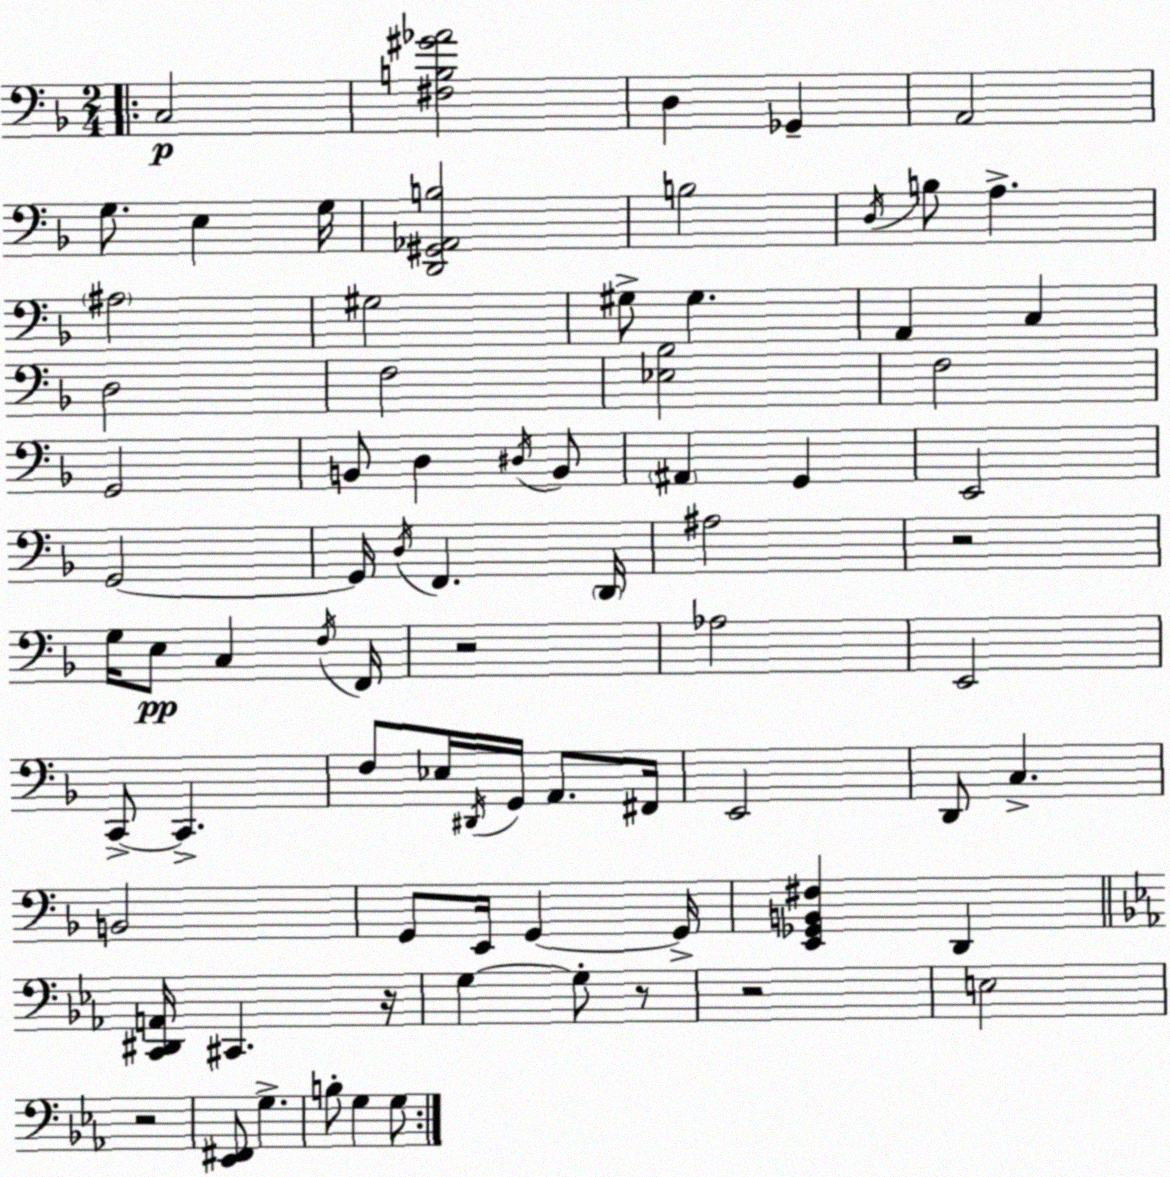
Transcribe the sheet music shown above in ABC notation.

X:1
T:
M:2/4
L:1/8
K:Dm clef=bass
|: !p!C,4 | [^F,=B,^G_A]4 | D,2 !tenuto!_G,,2 | A,,4 |
G,3/2 E,2 G,/2 | [D,,^G,,_A,,=B,]4 | =B,4 | {/D,/2} =B, !accent!A,3 |
^A,4 | ^G,4 | !accent!^G, ^G,3 | A,,2 C,2 |
D,4 | F,4 | [_E,B,]4 | F,4 |
G,,4 | =B,, D,2 {/^D,/2} =B,, | ^A,,2 G,,2 | E,,4 |
G,,4- | G,,/2 {/D,/2} F,,3 D,,/2 | ^A,4 | z4 |
G,/2 !pp!E, C,2 {/F,/2} F,,/2 | z4 | _A,4 | E,,4 |
!accent!C,,- !accent!C,,3 | F, _E,/2 {/^D,,/2} G,,/2 A,,3/2 ^F,,/2 | E,,4 | D,, !accent!C,3 |
=B,,4 | G,, E,,/2 G,,2- !accent!G,,/2 | [E,,_G,,=B,,^F,]2 D,,2 ||
K:Cm clef=bass
[C,,^D,,=A,,]/2 ^C,,3 z/2 | G,2- .G, z | z4 | =E,4 |
z4 | [E,,^F,,] !accent!G,3 | .=B, G,2 G, :|